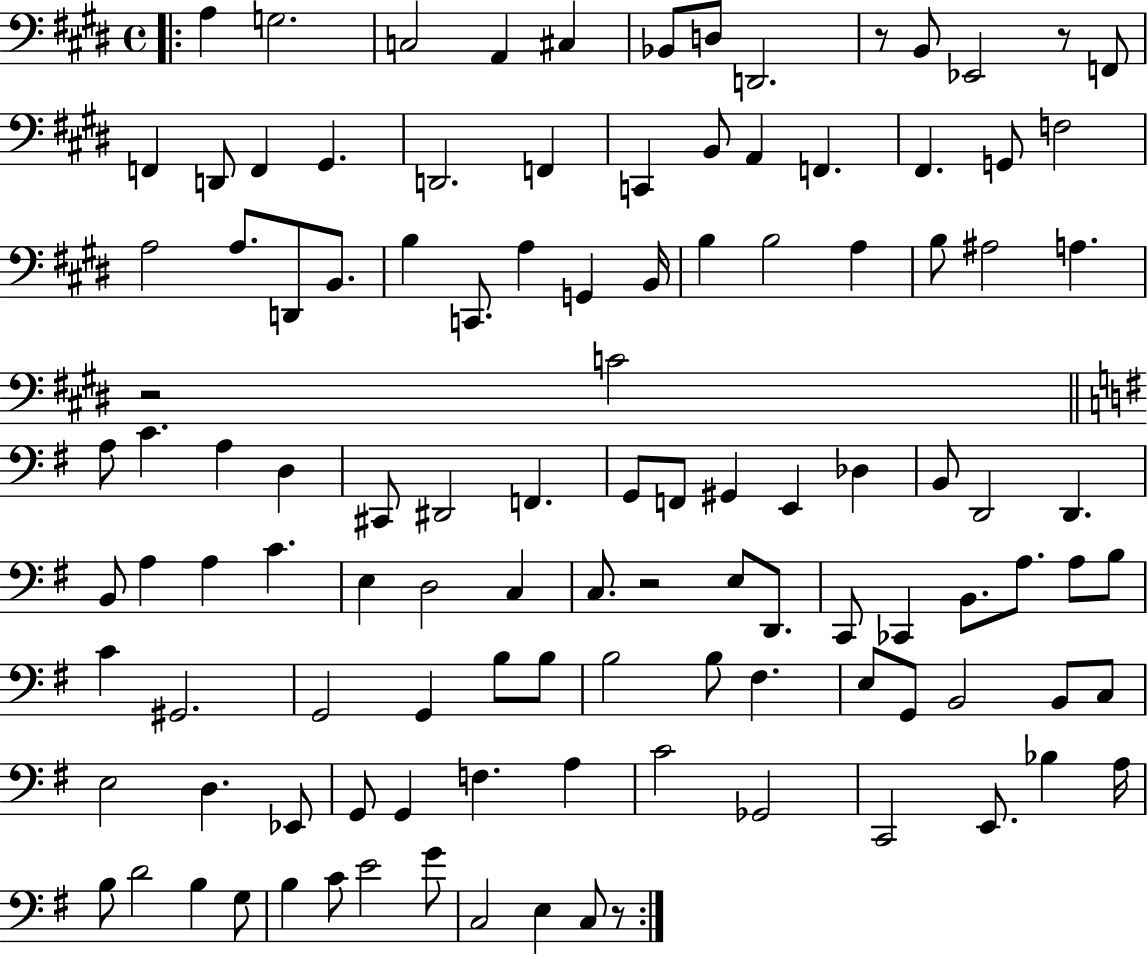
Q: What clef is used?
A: bass